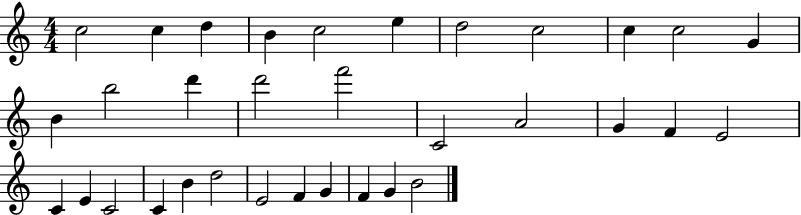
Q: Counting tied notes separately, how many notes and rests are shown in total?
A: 33